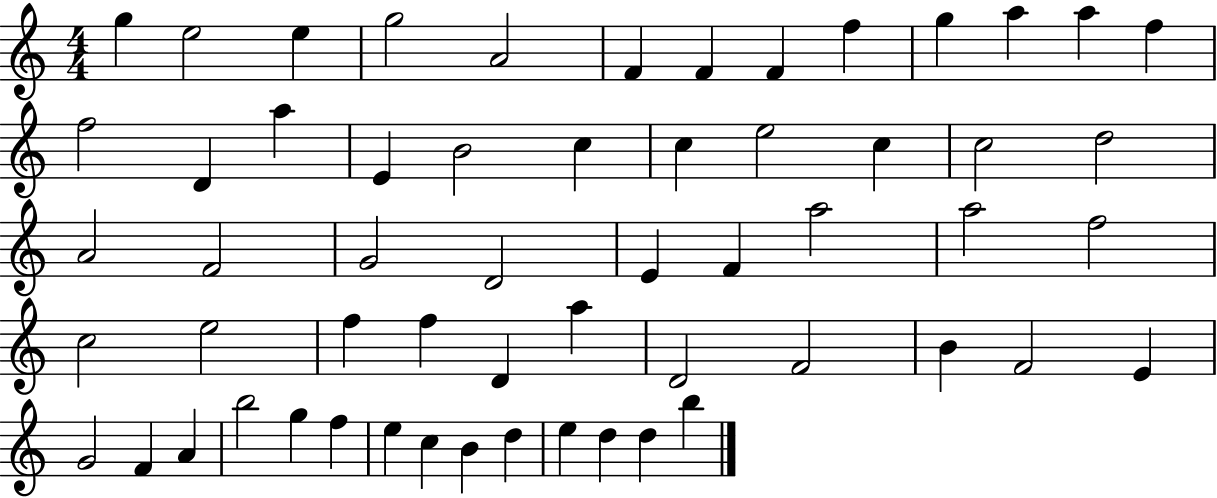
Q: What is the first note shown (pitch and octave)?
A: G5